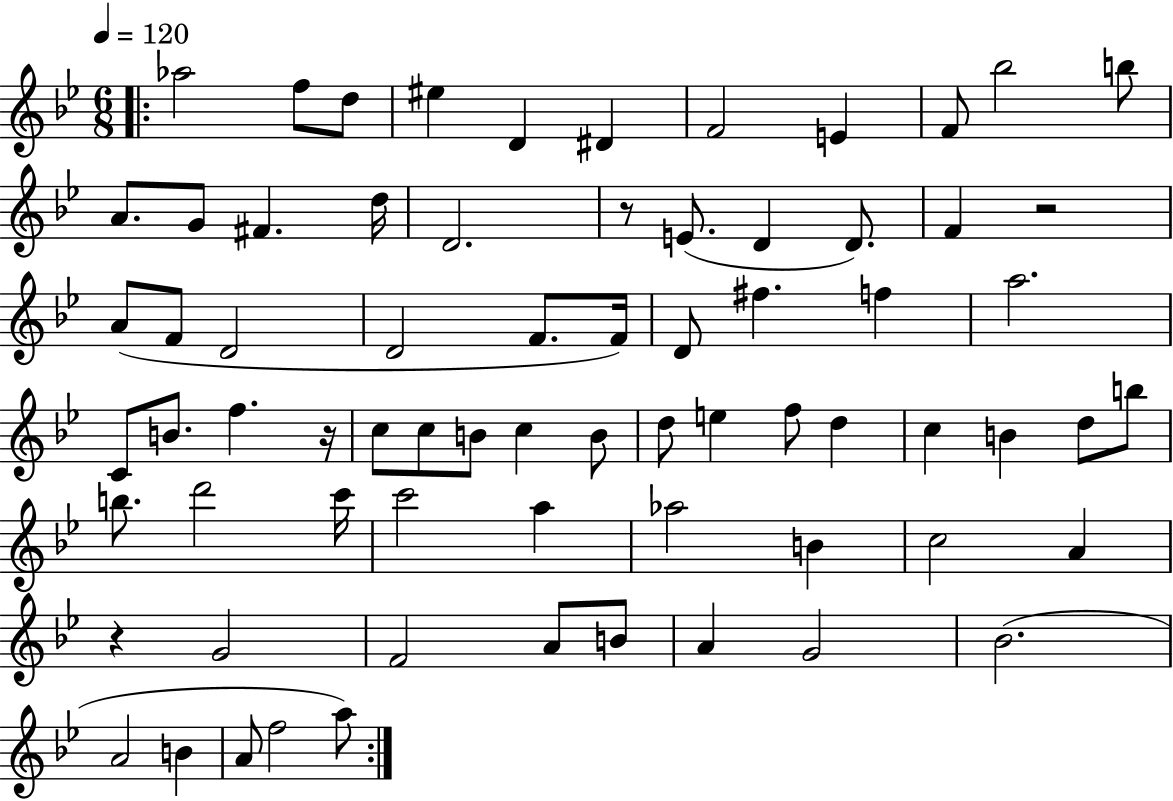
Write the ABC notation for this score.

X:1
T:
M:6/8
L:1/8
Q:1/4=120
K:Bb
|: _a4 f d | ^e2 D2 ^D2 | F4 =E2 | F b4 =b |
A3/2 G ^F3 d/2 | D6 | z (=E3/2 D2 D3/2) | F2 z4 |
(A F D4 | D4 F3/2 F/2) | D ^f3 =f2 | a6 |
C =B3/2 f3 z/2 | c c =B c2 =B | d =e2 f d2 | c2 =B2 d =b |
=b3/2 d'4 c'/2 | c'4 a2 | _a4 =B2 | c4 A2 |
z2 G4 | F4 A =B | A2 G4 | (B6 |
A4 =B2 | A f4 a) :|